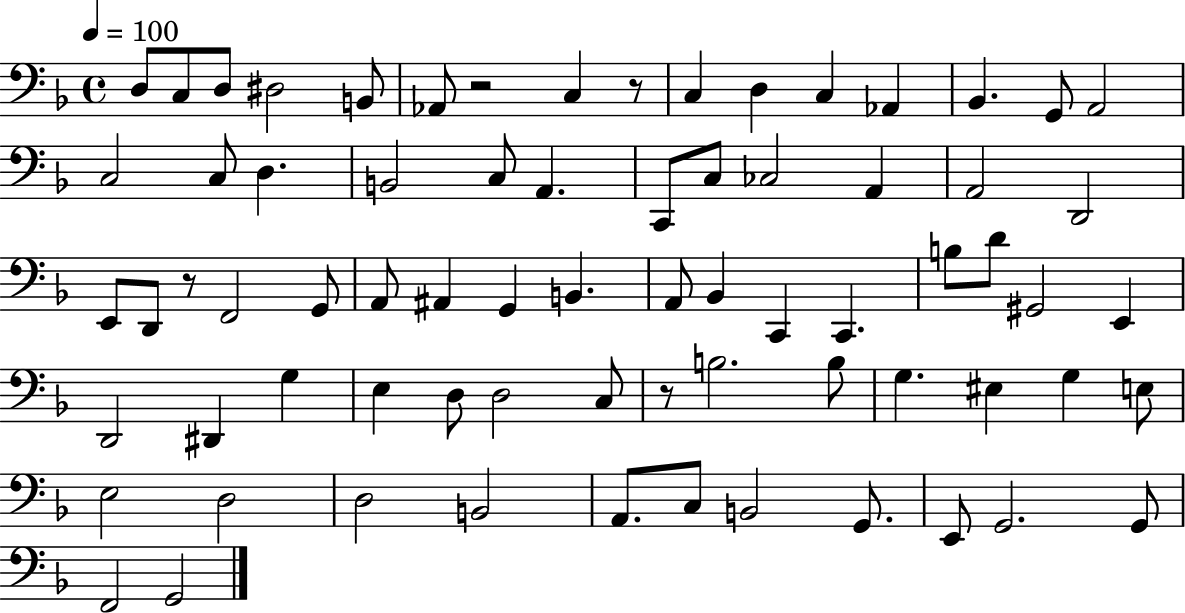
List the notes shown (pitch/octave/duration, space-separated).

D3/e C3/e D3/e D#3/h B2/e Ab2/e R/h C3/q R/e C3/q D3/q C3/q Ab2/q Bb2/q. G2/e A2/h C3/h C3/e D3/q. B2/h C3/e A2/q. C2/e C3/e Cb3/h A2/q A2/h D2/h E2/e D2/e R/e F2/h G2/e A2/e A#2/q G2/q B2/q. A2/e Bb2/q C2/q C2/q. B3/e D4/e G#2/h E2/q D2/h D#2/q G3/q E3/q D3/e D3/h C3/e R/e B3/h. B3/e G3/q. E#3/q G3/q E3/e E3/h D3/h D3/h B2/h A2/e. C3/e B2/h G2/e. E2/e G2/h. G2/e F2/h G2/h